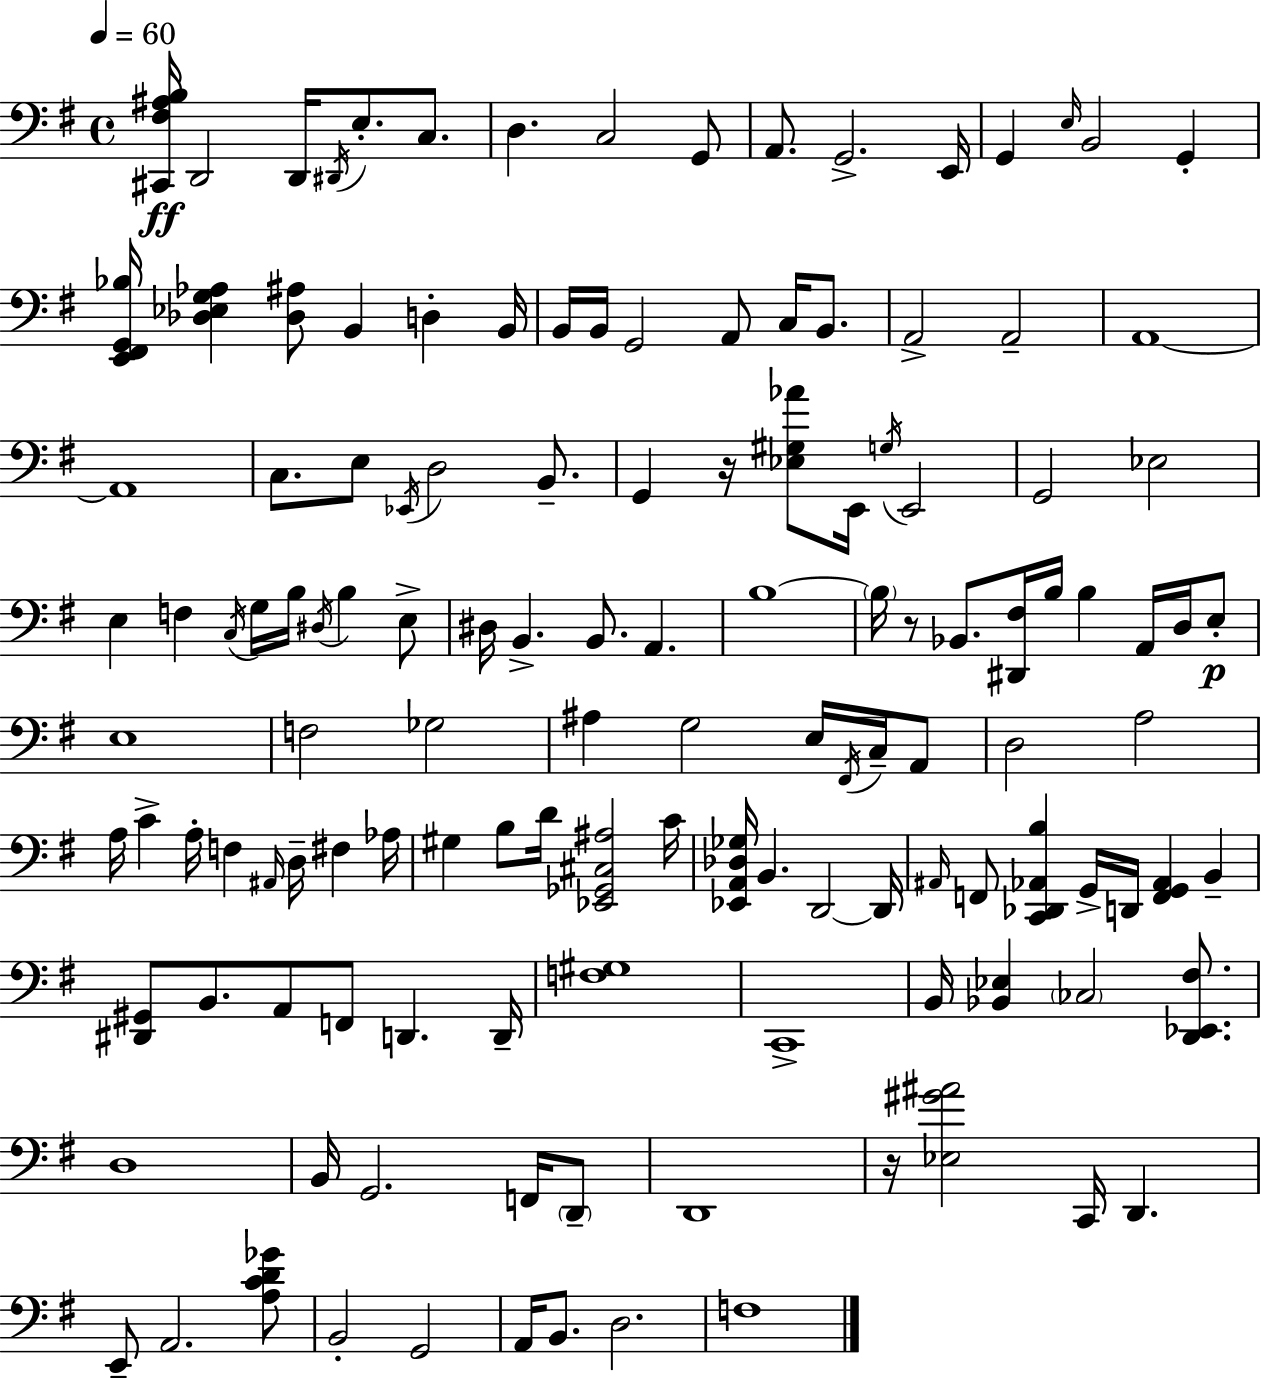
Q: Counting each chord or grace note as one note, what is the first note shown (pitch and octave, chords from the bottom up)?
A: [C#2,F#3,A#3,B3]